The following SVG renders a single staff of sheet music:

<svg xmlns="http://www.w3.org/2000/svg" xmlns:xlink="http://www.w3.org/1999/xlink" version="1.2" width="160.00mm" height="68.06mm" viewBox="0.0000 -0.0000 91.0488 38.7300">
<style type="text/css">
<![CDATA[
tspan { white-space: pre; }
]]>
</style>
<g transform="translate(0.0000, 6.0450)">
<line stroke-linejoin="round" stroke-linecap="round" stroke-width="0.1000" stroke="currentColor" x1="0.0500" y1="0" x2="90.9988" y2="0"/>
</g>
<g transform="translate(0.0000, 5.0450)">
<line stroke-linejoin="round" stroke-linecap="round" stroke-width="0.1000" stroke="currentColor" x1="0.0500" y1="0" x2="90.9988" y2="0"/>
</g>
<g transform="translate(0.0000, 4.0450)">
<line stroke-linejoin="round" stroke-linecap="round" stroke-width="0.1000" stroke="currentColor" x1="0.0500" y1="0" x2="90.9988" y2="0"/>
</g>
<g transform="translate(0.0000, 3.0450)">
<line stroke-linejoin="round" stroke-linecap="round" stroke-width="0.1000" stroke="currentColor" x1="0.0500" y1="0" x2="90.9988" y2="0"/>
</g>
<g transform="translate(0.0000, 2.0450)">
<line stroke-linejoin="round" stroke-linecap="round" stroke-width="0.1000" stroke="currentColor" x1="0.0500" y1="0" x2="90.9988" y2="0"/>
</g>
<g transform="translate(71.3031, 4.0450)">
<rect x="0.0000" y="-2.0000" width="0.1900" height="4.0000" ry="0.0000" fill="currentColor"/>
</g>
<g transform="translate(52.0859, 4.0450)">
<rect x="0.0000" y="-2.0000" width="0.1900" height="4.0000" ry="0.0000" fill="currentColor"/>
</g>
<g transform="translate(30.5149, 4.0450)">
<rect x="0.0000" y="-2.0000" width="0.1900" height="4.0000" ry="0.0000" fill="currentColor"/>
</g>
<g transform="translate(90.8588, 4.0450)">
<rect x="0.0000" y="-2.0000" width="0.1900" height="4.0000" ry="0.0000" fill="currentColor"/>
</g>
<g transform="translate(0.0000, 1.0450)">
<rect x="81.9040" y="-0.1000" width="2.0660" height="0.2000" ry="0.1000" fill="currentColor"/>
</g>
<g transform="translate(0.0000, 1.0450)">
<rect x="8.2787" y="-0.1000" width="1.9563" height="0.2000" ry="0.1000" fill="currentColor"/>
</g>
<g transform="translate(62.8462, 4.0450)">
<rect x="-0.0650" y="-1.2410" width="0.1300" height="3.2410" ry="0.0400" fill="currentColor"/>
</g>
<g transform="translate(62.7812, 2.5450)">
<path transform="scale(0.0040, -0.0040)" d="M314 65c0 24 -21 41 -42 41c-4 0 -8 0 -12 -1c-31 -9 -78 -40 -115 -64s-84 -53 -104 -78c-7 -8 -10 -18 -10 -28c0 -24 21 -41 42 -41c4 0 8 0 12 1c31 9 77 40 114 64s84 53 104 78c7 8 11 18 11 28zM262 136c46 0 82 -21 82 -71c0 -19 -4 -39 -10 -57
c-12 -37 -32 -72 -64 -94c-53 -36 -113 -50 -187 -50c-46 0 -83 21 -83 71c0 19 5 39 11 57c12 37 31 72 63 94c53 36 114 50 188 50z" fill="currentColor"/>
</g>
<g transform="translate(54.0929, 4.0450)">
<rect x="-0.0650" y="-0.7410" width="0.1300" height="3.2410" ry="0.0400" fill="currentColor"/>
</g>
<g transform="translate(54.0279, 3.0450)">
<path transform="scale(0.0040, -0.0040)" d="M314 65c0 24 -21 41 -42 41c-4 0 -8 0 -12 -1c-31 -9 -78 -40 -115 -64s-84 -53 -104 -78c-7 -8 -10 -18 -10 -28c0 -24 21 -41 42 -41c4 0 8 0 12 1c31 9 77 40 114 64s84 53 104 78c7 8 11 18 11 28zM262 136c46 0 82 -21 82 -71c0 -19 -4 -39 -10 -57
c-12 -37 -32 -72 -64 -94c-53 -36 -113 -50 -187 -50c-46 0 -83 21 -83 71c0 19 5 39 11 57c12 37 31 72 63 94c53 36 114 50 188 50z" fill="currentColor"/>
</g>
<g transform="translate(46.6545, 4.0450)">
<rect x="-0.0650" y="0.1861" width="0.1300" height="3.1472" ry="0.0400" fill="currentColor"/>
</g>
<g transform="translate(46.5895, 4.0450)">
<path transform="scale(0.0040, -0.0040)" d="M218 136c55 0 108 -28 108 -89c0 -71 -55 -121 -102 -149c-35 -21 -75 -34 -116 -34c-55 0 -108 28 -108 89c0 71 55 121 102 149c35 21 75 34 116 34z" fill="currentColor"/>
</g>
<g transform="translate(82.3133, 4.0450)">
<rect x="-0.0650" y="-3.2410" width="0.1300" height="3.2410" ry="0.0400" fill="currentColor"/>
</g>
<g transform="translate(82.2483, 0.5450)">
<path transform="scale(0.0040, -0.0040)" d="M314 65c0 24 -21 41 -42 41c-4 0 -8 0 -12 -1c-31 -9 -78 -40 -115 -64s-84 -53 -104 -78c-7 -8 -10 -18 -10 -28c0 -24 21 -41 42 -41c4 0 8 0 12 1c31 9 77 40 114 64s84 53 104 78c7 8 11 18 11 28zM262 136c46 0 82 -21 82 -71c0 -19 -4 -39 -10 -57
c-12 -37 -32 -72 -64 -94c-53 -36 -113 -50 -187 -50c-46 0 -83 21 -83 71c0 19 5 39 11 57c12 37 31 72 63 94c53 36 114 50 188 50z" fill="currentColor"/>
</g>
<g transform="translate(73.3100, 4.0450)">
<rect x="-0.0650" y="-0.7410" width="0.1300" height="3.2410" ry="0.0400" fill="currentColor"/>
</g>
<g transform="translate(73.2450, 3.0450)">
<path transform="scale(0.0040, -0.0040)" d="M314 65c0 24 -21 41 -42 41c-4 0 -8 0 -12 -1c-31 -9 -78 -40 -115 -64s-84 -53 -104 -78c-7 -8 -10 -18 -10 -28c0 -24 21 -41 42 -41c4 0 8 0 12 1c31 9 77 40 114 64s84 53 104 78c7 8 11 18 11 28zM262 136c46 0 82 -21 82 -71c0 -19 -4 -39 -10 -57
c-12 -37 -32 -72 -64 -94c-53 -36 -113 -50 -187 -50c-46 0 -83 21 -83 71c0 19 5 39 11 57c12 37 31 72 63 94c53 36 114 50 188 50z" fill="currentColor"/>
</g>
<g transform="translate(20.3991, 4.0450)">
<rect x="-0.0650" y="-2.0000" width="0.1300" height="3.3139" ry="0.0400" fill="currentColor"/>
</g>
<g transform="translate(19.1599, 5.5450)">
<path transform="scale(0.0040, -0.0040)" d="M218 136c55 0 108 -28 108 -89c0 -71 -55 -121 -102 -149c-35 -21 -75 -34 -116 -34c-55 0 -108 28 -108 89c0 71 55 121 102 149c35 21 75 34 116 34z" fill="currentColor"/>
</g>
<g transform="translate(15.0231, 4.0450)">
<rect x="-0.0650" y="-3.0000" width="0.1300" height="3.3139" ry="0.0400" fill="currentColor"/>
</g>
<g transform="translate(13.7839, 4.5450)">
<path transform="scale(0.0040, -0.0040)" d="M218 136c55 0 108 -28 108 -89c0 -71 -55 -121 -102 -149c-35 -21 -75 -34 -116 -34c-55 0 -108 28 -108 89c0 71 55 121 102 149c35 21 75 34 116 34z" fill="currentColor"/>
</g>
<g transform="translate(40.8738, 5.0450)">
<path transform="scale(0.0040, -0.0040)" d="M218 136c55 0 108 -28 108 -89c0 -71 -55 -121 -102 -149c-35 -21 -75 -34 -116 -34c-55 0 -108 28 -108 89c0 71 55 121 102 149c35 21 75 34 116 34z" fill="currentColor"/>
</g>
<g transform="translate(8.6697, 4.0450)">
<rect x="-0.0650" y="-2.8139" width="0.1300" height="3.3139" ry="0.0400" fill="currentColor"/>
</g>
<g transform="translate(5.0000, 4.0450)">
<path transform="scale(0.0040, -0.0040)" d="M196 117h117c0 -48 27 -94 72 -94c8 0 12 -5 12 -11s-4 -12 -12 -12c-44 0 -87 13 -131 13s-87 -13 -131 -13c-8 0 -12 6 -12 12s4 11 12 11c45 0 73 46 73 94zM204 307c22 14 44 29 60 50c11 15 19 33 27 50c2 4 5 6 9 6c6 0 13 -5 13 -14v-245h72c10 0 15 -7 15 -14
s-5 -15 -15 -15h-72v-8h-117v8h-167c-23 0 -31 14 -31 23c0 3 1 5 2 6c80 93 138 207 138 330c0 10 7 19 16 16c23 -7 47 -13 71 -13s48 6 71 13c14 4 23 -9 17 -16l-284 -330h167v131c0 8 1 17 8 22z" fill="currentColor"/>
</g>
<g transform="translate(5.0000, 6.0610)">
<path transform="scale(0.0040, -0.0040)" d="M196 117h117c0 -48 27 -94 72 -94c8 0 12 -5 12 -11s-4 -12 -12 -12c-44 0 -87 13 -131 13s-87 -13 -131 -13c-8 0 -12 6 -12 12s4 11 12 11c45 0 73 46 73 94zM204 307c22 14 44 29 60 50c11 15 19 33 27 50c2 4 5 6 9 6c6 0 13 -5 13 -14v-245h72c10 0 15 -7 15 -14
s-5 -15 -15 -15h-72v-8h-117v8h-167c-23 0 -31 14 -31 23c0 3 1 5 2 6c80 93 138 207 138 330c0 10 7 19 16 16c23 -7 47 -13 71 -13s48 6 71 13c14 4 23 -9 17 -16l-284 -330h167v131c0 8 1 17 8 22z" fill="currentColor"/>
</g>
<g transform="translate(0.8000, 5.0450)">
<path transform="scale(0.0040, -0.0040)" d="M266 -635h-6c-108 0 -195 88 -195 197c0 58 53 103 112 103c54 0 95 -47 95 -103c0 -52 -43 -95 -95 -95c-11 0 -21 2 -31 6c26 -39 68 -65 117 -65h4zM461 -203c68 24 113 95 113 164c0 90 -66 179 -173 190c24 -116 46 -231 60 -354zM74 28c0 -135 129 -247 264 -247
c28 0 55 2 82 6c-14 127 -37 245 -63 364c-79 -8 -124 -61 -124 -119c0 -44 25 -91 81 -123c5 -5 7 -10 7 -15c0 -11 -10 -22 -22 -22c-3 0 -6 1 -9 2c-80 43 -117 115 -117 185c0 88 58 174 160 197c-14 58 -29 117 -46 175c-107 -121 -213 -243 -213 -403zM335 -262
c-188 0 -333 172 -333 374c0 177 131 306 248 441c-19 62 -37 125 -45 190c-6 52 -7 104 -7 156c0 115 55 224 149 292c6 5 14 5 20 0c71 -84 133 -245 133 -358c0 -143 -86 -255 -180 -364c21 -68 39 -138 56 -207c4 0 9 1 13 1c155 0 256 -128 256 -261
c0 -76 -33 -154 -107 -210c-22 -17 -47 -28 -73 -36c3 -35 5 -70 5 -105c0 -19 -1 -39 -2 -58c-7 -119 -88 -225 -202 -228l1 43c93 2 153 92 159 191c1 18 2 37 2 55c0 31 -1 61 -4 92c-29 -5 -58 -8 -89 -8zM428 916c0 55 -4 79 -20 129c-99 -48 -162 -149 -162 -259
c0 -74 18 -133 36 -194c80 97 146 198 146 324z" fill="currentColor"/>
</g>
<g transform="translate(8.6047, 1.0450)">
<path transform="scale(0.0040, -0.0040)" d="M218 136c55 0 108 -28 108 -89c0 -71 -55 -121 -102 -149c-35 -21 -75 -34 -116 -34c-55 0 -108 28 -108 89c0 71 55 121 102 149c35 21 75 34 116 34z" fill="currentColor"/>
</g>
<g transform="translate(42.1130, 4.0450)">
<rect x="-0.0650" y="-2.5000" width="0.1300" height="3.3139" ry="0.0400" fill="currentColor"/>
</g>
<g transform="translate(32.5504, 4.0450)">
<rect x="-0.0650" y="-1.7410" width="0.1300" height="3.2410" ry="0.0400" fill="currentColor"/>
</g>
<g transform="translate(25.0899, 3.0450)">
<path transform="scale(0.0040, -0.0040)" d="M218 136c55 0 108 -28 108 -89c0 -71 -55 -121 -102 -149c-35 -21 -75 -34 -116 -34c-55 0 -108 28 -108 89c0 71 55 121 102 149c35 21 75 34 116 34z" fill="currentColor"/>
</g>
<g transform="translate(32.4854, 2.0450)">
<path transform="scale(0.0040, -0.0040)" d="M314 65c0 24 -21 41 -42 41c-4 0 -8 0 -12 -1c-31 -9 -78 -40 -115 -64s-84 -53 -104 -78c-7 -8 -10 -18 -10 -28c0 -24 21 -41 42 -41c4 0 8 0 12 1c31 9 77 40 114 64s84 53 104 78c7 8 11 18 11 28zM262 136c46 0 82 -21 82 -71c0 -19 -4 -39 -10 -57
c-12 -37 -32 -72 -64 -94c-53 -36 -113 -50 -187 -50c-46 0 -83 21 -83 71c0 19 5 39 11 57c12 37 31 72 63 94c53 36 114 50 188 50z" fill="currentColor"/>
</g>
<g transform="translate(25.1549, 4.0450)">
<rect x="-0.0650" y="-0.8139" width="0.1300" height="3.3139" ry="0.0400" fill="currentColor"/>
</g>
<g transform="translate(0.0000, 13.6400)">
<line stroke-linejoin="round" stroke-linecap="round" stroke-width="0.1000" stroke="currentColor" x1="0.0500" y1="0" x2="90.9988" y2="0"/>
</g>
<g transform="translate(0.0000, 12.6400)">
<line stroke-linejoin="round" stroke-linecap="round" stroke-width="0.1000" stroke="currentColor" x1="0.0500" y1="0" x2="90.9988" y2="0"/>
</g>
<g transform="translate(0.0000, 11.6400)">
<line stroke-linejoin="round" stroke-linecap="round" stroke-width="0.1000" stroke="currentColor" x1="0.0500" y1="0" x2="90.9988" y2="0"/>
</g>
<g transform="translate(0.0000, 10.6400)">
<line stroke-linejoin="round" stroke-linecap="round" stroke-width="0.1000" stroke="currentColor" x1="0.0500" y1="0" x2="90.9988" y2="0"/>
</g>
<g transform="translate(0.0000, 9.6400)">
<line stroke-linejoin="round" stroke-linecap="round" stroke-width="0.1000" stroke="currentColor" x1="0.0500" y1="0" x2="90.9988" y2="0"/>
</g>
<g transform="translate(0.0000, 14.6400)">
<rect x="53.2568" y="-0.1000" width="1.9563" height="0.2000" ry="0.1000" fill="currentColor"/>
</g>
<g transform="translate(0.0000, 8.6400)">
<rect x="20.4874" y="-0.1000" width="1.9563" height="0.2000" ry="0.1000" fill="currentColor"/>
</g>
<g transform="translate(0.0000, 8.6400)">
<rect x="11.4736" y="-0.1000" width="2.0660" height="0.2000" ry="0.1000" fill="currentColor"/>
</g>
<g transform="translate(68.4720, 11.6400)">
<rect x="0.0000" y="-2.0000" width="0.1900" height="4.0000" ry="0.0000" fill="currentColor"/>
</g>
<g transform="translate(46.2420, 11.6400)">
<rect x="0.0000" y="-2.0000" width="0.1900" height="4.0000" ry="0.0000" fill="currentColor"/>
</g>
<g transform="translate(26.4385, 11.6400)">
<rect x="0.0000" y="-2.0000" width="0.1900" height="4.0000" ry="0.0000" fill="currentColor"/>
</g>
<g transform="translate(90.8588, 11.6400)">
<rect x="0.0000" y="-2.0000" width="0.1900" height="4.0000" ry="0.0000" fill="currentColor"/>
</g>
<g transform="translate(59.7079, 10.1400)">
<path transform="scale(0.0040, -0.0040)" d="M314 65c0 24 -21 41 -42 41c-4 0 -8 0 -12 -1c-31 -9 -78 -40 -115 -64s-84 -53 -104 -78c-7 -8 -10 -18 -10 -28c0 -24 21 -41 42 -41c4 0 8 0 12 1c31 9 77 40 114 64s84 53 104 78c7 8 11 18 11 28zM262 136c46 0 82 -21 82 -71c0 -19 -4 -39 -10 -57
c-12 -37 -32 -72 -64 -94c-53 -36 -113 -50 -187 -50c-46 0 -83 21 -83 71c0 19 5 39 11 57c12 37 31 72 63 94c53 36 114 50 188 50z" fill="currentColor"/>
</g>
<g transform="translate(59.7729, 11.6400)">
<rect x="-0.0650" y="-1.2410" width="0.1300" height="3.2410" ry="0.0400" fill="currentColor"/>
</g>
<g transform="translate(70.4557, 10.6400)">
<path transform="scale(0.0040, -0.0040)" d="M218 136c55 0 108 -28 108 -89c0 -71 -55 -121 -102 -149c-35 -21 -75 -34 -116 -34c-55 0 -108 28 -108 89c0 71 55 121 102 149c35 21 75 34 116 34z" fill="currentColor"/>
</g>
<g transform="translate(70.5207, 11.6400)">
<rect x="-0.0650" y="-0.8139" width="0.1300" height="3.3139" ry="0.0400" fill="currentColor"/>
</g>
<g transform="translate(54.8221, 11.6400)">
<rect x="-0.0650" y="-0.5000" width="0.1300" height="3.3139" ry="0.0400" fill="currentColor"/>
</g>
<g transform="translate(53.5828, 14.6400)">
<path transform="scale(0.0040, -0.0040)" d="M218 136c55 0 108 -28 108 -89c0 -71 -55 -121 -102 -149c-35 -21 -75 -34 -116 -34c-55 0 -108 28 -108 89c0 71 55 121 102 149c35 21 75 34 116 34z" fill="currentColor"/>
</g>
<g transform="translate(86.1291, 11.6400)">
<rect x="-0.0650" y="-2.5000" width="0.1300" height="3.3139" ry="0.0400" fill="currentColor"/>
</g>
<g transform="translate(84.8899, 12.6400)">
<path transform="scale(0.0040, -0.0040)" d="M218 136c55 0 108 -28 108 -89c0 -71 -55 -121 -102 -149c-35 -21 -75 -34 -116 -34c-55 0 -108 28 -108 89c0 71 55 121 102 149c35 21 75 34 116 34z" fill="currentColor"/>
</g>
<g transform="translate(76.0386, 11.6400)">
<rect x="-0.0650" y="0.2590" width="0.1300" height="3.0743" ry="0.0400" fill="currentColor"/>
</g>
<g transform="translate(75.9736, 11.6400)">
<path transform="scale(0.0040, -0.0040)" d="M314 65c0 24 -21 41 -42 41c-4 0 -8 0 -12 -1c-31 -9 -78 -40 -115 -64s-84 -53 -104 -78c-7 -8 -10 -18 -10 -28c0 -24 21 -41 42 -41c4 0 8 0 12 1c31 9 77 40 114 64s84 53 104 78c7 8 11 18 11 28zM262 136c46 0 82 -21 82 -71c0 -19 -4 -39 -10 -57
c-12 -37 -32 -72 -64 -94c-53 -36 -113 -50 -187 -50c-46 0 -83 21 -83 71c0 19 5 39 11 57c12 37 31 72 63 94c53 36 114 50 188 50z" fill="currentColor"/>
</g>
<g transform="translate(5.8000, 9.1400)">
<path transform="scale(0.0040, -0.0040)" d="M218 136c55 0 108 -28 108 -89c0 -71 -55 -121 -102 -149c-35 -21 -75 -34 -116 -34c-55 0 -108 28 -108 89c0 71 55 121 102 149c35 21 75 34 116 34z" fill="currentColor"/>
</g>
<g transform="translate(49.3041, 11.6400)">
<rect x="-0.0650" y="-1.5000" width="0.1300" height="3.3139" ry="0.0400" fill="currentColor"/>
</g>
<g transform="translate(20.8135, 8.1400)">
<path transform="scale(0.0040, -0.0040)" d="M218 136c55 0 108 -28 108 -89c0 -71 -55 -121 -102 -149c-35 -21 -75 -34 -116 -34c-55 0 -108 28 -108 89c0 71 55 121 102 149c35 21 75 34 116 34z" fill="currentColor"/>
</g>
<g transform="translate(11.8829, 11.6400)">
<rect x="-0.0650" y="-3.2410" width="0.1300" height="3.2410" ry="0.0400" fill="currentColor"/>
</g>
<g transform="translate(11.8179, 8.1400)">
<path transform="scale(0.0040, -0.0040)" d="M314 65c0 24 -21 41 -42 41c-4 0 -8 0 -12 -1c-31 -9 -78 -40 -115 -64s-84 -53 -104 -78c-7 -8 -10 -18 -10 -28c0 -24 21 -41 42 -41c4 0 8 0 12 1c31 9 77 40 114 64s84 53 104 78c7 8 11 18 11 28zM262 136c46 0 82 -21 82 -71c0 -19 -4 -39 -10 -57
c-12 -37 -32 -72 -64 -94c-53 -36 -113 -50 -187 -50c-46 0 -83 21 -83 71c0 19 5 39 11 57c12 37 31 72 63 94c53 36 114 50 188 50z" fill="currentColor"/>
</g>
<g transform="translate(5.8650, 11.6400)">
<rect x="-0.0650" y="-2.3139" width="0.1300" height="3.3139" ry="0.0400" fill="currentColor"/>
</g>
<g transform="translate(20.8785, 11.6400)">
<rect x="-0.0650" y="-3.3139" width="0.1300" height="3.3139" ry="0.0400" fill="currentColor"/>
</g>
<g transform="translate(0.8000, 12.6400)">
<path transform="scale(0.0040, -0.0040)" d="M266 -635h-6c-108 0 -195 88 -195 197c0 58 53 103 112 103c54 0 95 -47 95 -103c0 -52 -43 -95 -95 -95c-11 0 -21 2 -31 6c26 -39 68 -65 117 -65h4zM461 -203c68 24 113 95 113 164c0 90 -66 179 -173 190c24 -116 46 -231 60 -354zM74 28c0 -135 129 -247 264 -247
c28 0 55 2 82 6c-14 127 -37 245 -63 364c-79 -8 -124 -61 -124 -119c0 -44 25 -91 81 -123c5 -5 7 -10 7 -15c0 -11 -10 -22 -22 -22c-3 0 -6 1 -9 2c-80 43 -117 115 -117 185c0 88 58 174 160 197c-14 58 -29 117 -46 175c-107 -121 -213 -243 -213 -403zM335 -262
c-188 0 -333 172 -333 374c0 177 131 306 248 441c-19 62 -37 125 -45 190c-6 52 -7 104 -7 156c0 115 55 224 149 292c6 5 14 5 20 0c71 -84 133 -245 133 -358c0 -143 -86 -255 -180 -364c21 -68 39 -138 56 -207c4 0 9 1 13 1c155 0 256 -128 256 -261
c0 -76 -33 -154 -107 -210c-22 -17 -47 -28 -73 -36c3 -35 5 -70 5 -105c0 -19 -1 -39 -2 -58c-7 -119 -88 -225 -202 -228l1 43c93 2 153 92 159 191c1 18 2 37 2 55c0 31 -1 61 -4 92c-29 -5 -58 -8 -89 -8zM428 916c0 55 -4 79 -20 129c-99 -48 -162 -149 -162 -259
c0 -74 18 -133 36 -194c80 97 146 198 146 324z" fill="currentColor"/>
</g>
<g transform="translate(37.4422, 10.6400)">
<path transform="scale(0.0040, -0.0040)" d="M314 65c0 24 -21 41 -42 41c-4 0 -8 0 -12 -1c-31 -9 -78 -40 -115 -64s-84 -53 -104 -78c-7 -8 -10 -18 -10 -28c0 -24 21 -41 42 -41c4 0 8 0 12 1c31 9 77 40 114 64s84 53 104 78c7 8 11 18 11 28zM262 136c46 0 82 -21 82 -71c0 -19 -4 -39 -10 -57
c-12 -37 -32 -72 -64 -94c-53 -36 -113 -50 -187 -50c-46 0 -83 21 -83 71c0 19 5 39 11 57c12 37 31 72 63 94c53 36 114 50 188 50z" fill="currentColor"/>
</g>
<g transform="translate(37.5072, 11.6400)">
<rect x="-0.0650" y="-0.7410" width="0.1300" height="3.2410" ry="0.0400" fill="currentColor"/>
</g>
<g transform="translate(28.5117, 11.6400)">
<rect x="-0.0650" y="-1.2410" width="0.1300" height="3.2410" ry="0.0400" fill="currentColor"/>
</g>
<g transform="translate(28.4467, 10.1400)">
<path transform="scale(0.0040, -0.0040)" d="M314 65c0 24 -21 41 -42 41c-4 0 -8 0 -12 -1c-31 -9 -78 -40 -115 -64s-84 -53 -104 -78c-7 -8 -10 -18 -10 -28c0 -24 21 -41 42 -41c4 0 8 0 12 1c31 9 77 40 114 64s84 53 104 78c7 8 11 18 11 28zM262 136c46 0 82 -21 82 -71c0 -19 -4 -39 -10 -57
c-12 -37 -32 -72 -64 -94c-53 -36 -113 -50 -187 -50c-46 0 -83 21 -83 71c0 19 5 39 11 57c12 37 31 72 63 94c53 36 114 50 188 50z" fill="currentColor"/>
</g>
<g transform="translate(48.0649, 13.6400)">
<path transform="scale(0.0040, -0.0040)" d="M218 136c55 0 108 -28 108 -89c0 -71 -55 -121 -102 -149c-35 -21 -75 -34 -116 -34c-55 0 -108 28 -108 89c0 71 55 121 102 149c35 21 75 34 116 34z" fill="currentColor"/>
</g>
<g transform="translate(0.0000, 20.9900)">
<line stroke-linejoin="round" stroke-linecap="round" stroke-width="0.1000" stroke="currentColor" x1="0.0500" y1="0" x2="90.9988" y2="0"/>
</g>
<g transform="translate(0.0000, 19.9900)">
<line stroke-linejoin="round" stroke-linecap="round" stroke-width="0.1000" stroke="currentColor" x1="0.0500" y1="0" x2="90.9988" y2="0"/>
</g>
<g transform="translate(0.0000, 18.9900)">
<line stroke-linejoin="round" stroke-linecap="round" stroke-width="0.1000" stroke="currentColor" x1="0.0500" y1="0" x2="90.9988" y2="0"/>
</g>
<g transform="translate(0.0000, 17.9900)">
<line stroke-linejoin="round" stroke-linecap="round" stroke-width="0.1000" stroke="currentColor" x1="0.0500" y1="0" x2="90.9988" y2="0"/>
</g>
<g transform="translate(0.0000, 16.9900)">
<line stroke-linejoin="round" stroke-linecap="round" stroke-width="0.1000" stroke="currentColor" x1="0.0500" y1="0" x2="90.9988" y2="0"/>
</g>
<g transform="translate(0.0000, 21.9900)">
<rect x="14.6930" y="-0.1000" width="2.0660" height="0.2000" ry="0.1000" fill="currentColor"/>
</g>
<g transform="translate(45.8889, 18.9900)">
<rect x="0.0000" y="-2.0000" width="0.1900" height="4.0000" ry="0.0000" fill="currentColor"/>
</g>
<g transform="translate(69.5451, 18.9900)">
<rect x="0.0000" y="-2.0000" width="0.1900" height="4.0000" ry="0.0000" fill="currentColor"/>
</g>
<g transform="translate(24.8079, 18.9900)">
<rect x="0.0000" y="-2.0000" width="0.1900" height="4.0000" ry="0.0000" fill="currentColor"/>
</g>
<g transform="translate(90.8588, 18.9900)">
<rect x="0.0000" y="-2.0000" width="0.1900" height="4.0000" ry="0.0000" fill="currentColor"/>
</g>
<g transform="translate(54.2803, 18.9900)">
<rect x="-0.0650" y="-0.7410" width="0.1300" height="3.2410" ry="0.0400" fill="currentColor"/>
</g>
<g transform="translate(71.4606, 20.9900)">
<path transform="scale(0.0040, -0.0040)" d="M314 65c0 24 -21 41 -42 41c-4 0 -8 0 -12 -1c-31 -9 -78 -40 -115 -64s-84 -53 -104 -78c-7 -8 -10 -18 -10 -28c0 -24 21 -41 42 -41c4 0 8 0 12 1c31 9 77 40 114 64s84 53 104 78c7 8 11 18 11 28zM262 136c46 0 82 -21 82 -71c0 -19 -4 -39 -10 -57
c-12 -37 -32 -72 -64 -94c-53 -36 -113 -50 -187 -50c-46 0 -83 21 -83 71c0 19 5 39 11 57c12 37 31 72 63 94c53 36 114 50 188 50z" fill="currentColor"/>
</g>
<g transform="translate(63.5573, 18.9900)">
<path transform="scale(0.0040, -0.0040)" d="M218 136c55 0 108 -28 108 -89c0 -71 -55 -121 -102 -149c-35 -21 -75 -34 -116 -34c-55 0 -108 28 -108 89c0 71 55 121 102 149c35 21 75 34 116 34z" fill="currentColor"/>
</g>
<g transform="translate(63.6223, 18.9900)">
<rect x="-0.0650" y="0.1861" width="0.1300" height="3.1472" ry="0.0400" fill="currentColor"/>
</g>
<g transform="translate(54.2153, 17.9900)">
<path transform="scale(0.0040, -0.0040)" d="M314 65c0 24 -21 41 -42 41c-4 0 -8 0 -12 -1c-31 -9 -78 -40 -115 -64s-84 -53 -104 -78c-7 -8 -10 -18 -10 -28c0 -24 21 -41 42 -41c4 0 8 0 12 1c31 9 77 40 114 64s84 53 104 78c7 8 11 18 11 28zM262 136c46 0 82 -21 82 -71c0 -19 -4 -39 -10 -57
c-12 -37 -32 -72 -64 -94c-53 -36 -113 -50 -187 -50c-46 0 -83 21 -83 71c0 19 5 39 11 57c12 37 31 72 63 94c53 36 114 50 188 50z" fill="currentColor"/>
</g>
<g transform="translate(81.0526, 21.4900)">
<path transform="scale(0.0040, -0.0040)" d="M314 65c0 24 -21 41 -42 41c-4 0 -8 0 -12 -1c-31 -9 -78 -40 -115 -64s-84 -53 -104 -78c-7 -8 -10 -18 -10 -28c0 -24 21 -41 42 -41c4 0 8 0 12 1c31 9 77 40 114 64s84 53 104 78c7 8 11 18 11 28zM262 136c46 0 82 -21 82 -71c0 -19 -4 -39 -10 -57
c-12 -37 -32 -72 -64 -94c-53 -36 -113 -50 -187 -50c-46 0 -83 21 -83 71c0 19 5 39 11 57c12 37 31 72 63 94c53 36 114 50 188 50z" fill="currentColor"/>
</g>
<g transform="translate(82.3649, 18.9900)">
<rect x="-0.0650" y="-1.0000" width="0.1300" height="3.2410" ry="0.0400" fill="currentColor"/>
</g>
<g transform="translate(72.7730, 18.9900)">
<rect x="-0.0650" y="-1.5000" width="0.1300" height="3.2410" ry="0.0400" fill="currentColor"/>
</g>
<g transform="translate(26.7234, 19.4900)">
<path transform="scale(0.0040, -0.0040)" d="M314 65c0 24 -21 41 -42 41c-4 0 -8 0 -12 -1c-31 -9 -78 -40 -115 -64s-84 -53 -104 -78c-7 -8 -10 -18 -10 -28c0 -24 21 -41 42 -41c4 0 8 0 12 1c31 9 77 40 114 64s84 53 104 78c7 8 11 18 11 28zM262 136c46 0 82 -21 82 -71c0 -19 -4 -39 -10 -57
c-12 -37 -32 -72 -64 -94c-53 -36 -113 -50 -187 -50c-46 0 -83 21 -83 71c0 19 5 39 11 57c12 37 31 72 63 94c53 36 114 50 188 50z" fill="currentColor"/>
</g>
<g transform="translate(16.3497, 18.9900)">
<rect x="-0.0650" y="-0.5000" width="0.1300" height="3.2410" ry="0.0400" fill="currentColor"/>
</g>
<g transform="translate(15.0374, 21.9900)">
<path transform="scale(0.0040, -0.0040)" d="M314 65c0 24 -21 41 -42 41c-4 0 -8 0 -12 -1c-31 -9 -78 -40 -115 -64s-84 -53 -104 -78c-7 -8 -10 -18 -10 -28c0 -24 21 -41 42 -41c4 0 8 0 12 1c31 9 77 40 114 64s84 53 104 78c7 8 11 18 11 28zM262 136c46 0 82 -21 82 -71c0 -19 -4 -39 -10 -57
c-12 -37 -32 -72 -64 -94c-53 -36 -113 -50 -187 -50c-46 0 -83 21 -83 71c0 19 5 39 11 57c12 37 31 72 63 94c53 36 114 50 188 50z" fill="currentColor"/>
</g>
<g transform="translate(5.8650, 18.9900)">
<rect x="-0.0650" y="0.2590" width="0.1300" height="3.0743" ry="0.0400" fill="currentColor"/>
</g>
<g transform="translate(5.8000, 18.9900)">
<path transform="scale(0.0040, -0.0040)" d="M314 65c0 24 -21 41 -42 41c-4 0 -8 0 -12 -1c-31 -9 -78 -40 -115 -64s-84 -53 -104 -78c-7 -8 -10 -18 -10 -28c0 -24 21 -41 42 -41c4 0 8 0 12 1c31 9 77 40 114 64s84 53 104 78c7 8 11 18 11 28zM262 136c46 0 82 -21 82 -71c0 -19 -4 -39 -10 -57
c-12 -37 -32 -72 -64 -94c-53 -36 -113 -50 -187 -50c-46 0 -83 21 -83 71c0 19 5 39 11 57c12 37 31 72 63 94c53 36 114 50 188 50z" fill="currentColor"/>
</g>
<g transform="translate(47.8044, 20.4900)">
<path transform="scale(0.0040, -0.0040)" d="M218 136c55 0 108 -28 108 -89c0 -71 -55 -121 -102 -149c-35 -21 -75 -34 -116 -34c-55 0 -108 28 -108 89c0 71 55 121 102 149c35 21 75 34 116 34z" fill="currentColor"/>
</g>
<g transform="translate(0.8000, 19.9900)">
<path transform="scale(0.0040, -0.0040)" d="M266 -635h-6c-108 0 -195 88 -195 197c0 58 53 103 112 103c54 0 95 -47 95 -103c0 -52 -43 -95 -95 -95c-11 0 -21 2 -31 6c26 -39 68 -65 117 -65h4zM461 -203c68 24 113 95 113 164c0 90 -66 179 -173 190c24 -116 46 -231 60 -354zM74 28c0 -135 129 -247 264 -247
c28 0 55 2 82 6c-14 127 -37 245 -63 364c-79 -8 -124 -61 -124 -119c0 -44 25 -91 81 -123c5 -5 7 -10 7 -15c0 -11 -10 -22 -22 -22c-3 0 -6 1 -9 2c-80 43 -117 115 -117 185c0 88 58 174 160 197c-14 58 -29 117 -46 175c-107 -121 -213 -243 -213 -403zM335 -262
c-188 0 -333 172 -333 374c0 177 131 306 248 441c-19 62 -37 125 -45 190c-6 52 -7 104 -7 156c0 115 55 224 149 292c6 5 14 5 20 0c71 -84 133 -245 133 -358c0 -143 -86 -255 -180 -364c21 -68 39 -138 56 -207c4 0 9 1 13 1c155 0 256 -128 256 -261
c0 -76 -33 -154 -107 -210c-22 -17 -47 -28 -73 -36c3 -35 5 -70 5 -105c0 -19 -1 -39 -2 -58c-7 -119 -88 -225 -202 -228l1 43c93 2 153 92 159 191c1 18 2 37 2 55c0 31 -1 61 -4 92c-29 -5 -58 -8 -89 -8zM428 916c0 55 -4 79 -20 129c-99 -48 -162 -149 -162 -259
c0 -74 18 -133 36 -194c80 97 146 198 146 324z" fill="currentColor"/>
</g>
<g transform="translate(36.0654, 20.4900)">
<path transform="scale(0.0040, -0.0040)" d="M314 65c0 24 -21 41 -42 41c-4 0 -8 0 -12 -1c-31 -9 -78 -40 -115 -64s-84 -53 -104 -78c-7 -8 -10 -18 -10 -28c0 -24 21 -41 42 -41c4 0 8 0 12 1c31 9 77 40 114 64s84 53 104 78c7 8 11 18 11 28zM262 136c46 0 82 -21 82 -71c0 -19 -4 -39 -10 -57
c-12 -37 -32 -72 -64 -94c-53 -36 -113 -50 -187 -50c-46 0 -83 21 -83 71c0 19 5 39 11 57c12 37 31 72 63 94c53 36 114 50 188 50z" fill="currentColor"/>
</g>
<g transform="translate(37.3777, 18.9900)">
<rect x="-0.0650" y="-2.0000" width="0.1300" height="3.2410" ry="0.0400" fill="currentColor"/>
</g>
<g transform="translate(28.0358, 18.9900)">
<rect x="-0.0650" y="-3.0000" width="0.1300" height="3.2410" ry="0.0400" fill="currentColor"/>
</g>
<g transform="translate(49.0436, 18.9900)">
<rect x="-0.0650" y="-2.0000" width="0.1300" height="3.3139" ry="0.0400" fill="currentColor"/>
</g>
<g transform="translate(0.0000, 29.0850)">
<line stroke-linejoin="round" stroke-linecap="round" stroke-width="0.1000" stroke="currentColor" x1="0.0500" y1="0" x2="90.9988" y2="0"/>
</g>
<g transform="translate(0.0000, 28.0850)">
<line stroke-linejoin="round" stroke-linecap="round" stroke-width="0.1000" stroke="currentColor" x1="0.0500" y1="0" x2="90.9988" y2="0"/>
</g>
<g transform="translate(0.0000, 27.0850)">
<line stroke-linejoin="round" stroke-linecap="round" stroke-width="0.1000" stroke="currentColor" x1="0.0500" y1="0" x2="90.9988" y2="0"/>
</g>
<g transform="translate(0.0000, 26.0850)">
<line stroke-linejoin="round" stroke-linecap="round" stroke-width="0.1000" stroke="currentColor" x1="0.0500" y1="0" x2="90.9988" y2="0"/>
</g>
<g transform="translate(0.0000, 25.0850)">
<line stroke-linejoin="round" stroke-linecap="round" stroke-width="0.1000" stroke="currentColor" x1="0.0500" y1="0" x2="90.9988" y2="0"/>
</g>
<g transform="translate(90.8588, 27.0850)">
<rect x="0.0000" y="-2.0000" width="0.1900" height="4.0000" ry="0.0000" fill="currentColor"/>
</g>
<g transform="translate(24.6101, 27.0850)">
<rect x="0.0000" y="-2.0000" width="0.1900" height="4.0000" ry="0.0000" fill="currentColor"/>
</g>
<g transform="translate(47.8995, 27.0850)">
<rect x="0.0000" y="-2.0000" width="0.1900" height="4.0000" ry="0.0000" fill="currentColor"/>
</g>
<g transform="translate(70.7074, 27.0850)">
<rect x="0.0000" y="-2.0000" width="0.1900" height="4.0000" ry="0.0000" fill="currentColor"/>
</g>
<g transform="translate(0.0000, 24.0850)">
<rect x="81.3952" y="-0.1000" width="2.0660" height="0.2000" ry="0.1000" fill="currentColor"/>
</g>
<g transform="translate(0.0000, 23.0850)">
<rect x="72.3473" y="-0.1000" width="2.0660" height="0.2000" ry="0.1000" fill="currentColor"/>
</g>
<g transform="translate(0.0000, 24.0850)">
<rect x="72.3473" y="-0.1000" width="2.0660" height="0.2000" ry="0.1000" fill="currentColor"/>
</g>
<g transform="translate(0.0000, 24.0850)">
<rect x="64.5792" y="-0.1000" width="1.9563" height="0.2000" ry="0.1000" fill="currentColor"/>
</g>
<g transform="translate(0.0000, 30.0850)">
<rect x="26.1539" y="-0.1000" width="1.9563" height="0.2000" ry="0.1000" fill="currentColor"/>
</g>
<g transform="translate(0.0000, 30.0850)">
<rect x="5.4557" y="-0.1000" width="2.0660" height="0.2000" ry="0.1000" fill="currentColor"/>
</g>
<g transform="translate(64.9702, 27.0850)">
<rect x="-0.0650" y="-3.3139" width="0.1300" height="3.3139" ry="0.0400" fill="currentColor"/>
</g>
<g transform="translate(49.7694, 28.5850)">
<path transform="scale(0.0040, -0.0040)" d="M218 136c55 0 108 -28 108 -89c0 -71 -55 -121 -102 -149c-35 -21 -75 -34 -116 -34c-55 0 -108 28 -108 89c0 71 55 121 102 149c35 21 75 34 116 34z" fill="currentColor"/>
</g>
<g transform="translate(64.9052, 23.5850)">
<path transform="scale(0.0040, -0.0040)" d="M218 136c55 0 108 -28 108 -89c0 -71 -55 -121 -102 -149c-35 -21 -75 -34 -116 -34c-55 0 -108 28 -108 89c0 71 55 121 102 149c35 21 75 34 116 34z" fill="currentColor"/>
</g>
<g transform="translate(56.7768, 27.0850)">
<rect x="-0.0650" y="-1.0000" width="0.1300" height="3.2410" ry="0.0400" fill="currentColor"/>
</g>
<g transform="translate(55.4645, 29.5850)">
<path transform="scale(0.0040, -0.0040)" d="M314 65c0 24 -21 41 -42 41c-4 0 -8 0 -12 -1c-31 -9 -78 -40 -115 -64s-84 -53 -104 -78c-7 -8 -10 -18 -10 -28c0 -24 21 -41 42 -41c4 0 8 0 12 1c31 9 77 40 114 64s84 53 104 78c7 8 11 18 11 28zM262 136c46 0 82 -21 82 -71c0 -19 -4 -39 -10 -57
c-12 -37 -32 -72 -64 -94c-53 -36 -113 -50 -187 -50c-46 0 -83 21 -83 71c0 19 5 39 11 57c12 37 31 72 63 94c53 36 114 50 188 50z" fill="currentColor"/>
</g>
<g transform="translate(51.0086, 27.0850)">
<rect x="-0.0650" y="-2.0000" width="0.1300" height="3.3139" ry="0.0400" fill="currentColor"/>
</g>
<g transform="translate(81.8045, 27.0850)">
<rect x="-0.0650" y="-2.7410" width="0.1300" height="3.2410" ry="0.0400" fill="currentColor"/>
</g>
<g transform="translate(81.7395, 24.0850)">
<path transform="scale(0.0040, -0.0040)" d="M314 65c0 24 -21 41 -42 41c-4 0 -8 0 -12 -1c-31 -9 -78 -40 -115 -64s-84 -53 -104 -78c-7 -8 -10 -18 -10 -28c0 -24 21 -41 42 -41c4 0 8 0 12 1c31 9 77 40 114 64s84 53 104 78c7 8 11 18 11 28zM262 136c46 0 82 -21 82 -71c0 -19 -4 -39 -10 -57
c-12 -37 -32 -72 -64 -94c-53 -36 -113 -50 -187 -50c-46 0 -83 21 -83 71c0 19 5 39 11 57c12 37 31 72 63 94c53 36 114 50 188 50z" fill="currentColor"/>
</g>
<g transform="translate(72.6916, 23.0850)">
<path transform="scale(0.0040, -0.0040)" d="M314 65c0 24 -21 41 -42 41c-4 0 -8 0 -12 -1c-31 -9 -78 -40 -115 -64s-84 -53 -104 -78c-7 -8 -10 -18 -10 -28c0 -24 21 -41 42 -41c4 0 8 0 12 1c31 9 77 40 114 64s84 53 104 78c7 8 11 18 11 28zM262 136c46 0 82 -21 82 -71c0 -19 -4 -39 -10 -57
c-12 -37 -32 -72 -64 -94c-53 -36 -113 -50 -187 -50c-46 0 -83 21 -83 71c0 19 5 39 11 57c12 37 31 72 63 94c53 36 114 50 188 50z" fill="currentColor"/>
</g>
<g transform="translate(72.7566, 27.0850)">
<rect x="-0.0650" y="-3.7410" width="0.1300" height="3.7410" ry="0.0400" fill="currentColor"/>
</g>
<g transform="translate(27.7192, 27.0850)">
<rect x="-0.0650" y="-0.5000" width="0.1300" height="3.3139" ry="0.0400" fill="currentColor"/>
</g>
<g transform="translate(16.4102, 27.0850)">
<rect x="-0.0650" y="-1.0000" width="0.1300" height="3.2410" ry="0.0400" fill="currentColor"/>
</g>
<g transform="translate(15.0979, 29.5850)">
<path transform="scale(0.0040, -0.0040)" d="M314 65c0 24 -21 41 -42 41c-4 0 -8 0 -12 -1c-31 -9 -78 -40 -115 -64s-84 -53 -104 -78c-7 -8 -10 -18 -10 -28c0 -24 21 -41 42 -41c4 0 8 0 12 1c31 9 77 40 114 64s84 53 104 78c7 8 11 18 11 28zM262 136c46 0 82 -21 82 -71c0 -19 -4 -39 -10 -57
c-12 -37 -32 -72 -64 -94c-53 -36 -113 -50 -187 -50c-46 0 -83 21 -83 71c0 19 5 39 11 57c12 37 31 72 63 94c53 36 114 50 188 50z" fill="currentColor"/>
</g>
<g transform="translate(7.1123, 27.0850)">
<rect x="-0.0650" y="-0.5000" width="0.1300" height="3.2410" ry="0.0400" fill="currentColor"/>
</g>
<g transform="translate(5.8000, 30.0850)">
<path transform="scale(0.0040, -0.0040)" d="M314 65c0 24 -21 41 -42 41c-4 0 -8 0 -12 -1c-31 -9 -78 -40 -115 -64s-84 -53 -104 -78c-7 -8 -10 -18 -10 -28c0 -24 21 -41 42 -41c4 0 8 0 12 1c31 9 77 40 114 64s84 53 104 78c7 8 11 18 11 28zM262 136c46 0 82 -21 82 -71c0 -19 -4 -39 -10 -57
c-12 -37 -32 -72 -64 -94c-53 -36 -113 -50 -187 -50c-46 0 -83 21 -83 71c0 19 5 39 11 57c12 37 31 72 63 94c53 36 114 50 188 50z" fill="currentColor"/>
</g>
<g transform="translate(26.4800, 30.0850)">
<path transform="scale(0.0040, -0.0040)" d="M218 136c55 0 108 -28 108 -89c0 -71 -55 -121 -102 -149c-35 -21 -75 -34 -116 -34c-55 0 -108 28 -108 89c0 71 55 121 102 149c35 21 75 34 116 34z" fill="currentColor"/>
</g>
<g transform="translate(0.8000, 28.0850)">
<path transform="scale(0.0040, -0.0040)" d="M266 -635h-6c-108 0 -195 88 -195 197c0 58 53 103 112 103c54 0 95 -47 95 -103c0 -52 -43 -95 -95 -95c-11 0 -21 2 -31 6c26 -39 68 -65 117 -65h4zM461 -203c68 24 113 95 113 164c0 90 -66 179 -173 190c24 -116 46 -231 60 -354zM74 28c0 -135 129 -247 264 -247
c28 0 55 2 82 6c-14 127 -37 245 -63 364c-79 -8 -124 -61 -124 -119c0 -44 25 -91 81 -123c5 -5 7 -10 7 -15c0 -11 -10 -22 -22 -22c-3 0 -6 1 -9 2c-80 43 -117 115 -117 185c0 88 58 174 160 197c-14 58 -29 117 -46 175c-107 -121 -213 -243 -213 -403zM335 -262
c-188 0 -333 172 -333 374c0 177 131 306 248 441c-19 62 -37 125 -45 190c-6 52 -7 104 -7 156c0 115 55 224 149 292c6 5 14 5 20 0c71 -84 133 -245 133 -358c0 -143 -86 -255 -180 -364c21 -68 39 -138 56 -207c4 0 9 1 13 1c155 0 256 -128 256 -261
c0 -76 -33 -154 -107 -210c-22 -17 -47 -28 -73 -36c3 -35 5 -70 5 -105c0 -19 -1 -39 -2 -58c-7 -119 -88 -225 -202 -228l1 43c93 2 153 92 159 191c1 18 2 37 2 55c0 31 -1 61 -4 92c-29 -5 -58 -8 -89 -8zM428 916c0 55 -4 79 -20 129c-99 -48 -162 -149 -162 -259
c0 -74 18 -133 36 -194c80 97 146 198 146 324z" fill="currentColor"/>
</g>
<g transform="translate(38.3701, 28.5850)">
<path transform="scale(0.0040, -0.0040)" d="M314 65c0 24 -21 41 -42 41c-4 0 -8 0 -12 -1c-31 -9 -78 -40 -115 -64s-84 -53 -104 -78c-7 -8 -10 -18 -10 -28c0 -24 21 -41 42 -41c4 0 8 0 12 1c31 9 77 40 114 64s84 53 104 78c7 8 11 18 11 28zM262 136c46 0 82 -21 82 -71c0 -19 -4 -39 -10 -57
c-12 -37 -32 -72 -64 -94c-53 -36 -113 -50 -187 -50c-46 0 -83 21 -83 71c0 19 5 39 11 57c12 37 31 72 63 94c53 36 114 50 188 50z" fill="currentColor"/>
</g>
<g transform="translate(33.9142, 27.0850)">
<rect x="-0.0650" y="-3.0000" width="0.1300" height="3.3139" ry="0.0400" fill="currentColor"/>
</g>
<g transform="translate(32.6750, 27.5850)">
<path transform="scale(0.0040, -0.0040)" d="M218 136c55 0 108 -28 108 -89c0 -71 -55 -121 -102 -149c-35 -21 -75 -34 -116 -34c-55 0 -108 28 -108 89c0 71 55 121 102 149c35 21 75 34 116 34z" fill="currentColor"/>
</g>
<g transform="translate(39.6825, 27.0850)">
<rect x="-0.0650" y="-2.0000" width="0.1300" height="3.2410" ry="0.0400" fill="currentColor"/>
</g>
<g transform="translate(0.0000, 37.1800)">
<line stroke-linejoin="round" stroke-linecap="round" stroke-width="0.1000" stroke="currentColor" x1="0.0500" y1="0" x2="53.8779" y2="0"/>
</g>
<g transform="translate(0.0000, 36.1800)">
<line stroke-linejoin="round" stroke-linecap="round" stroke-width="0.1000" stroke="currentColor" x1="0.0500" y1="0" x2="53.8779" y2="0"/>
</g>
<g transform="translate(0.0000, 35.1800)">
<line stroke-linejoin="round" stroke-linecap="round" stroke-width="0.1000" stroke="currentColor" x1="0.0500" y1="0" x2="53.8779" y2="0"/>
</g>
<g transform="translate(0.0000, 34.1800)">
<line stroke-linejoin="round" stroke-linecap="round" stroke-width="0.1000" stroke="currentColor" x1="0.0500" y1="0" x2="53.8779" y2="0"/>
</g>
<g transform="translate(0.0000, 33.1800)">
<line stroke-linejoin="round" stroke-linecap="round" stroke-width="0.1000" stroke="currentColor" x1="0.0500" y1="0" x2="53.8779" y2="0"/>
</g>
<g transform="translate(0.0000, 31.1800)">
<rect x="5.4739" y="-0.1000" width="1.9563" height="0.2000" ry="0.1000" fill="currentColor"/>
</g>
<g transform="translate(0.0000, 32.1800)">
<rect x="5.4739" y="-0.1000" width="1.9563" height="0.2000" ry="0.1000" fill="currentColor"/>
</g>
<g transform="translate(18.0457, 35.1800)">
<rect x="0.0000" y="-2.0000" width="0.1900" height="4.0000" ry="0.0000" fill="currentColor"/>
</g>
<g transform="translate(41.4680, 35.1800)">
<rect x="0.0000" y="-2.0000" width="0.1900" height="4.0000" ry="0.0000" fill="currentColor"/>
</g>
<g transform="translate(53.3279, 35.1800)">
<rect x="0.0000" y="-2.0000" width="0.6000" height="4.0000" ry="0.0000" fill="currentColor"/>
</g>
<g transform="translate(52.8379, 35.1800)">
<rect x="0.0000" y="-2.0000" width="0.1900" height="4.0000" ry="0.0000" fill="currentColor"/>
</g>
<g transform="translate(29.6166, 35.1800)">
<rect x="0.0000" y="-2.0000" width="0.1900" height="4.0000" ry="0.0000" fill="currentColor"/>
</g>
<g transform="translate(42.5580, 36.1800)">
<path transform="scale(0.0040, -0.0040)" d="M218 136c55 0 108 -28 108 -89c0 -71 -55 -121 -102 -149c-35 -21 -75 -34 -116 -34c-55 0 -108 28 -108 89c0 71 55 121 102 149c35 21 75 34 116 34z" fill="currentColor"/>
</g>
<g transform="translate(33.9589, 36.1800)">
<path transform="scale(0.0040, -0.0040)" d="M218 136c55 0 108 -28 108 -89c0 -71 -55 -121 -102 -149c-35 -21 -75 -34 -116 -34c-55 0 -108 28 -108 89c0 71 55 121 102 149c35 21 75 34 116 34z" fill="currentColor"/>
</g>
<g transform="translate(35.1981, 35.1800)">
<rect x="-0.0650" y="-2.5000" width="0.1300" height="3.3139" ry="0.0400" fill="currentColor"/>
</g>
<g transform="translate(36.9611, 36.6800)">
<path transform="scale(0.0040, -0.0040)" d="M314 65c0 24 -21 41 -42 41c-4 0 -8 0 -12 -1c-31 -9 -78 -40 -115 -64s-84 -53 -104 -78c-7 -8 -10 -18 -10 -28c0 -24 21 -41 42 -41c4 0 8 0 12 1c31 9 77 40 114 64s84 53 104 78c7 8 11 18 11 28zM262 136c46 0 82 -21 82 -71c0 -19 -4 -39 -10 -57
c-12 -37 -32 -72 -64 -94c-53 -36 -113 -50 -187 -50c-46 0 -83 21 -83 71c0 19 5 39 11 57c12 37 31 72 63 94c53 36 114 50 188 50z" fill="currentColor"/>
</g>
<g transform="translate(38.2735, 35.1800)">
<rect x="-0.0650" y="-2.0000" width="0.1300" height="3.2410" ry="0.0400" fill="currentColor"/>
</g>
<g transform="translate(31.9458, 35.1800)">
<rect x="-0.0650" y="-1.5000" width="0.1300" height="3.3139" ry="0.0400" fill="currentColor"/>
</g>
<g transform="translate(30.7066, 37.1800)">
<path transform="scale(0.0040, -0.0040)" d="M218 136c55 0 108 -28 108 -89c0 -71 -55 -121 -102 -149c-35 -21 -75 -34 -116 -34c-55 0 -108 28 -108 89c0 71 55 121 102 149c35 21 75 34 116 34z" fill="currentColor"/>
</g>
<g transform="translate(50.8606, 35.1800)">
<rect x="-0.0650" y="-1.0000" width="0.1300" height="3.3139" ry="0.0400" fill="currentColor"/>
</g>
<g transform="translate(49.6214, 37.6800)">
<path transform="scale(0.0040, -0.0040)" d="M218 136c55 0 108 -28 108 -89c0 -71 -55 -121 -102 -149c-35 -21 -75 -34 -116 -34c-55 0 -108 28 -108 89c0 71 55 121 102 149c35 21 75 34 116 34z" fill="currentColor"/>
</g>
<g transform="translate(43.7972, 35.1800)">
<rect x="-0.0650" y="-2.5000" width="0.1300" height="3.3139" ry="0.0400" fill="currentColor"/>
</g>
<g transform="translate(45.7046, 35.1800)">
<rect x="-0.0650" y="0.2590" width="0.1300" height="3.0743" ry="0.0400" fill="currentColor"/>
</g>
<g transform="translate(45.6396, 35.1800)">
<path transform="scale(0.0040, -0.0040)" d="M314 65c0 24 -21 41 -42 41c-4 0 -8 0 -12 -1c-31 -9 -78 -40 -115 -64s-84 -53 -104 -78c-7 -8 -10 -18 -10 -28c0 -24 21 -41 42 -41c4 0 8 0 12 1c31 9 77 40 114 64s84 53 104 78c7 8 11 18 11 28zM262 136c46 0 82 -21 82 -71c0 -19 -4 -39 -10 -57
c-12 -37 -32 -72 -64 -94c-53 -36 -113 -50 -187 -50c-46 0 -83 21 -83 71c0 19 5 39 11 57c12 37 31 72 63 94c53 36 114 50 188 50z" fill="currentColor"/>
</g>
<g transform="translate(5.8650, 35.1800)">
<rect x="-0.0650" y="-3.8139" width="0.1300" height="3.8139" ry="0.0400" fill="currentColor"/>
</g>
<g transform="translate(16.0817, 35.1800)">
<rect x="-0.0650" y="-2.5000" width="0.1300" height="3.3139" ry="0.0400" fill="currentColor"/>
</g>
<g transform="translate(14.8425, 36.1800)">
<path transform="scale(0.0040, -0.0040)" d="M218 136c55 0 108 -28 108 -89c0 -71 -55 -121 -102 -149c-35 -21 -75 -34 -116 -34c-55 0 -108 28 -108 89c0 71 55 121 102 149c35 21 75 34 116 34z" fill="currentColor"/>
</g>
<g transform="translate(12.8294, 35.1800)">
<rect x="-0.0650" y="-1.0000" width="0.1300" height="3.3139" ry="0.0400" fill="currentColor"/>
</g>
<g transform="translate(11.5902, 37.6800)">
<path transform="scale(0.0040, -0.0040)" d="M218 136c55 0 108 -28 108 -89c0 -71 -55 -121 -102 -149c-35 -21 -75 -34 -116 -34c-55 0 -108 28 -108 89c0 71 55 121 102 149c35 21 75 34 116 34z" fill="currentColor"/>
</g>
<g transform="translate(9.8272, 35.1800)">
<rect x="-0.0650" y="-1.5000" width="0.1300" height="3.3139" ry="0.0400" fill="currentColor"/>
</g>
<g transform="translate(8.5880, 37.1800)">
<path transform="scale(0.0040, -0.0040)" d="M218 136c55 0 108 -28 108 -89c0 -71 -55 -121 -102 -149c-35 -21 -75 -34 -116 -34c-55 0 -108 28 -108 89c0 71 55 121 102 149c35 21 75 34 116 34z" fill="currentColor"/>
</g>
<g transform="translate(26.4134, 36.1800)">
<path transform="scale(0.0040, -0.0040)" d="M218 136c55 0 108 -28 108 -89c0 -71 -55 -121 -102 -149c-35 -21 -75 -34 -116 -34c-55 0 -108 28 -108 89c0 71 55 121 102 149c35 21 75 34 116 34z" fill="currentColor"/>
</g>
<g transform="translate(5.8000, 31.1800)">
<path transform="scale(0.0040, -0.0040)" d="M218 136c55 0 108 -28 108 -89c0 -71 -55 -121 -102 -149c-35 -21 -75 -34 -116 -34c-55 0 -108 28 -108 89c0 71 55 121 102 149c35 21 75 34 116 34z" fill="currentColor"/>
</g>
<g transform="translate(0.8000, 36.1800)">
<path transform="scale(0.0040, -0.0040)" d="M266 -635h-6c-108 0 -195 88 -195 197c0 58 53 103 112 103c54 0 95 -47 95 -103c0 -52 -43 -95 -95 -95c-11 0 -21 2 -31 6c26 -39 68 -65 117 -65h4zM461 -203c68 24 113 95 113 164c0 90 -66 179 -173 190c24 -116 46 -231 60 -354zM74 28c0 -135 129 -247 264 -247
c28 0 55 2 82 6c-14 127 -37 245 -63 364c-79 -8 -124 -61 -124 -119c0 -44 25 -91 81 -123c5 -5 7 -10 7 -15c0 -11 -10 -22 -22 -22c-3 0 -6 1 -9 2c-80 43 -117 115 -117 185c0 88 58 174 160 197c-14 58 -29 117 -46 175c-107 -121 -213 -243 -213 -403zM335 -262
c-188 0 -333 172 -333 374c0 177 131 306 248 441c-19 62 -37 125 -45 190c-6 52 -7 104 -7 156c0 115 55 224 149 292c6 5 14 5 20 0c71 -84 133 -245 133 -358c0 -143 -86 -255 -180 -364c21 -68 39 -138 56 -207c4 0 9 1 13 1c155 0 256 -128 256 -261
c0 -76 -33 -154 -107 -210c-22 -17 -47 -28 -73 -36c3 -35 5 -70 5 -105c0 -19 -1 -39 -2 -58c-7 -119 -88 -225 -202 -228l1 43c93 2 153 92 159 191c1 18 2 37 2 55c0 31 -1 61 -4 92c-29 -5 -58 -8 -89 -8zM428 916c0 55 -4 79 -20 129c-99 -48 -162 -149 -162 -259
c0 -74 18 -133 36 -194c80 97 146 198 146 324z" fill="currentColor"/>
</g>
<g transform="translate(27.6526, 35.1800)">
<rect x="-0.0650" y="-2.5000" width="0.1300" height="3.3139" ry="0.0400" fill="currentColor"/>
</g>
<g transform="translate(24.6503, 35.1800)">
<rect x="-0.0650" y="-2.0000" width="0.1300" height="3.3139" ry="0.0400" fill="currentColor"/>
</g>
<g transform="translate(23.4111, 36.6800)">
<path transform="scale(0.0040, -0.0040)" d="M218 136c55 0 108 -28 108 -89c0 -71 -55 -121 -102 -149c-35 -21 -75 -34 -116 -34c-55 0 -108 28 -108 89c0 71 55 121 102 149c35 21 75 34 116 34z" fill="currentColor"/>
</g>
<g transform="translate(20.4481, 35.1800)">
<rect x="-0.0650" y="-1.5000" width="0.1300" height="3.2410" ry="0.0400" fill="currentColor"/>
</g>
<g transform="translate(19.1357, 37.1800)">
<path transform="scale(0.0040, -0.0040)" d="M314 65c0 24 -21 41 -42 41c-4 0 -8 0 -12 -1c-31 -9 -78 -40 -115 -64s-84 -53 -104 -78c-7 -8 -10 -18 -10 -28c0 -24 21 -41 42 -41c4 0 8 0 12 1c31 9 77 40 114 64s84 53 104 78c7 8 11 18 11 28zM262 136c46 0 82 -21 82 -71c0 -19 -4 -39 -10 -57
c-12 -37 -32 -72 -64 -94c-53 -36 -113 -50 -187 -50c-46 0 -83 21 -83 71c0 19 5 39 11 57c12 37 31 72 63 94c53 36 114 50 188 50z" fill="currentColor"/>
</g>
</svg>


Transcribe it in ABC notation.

X:1
T:
M:4/4
L:1/8
K:C
a2 A2 F2 d2 | f4 G2 B2 | d4 e4 | d4 b4 |
g2 b4 b2 | e4 d4 | E2 C2 e4 | d2 B4 G2 |
B4 C4 | A4 F4 | F2 d4 B2 | E4 D4 |
C4 D4 | C2 A2 F4 | F2 D4 b2 | c'4 a4 |
c'2 E2 D2 G2 | E4 F2 G2 | E2 G2 F4 | G2 B4 D2 |]